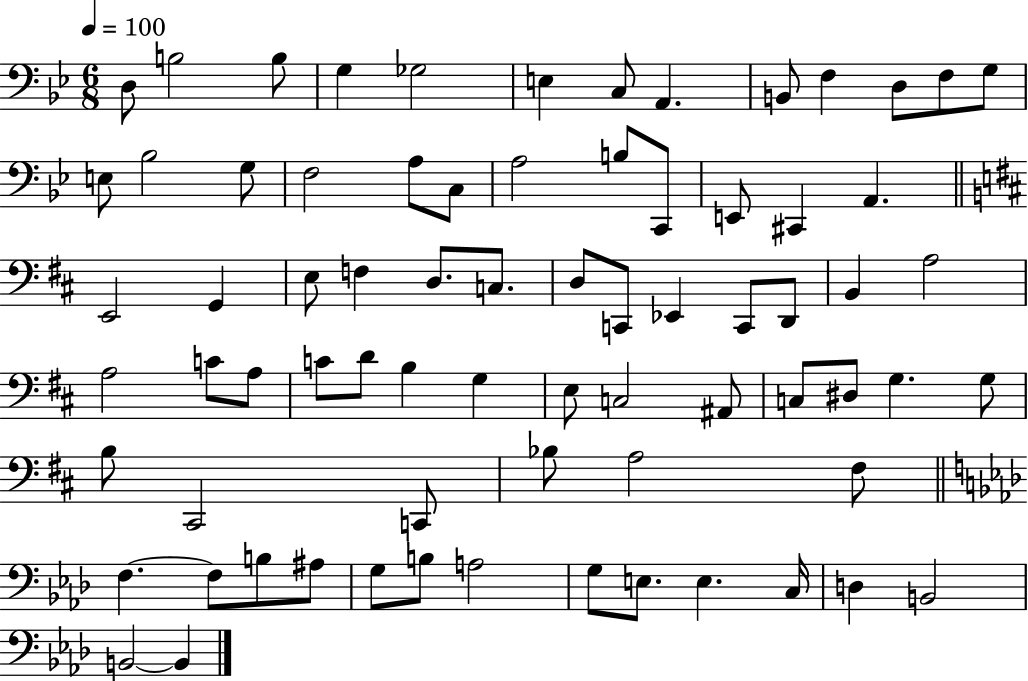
X:1
T:
M:6/8
L:1/8
Q:1/4=100
K:Bb clef=bass
D, =B,4 =B, | G,2 _G,4 | =E,2 C, A,,3 | =B,, F,2 D, F, G, |
=E, B,4 G, | F,4 A, C, | A,4 =B, C,, | =E,, ^C,,2 A,,3 ||
K:Bm clef=bass
E,,4 G,,2 | E, =F,2 D,3/2 =C,3/2 | D, =C,, _E,,2 =C,, D,, | B,,2 A,4 |
A,4 =C A, | =C D B,2 G,2 | E, =C,4 ^A,, | =C, ^D, G,3 G, |
B, C,,4 =C,, | _B, A,4 F, ||
K:Ab clef=bass
F,3- F, =B, ^A, | G, =B, =A,4 | G, =E,3/2 =E,3 C,/2 | =D,2 =B,,4 |
=B,,4- =B,,2 |]